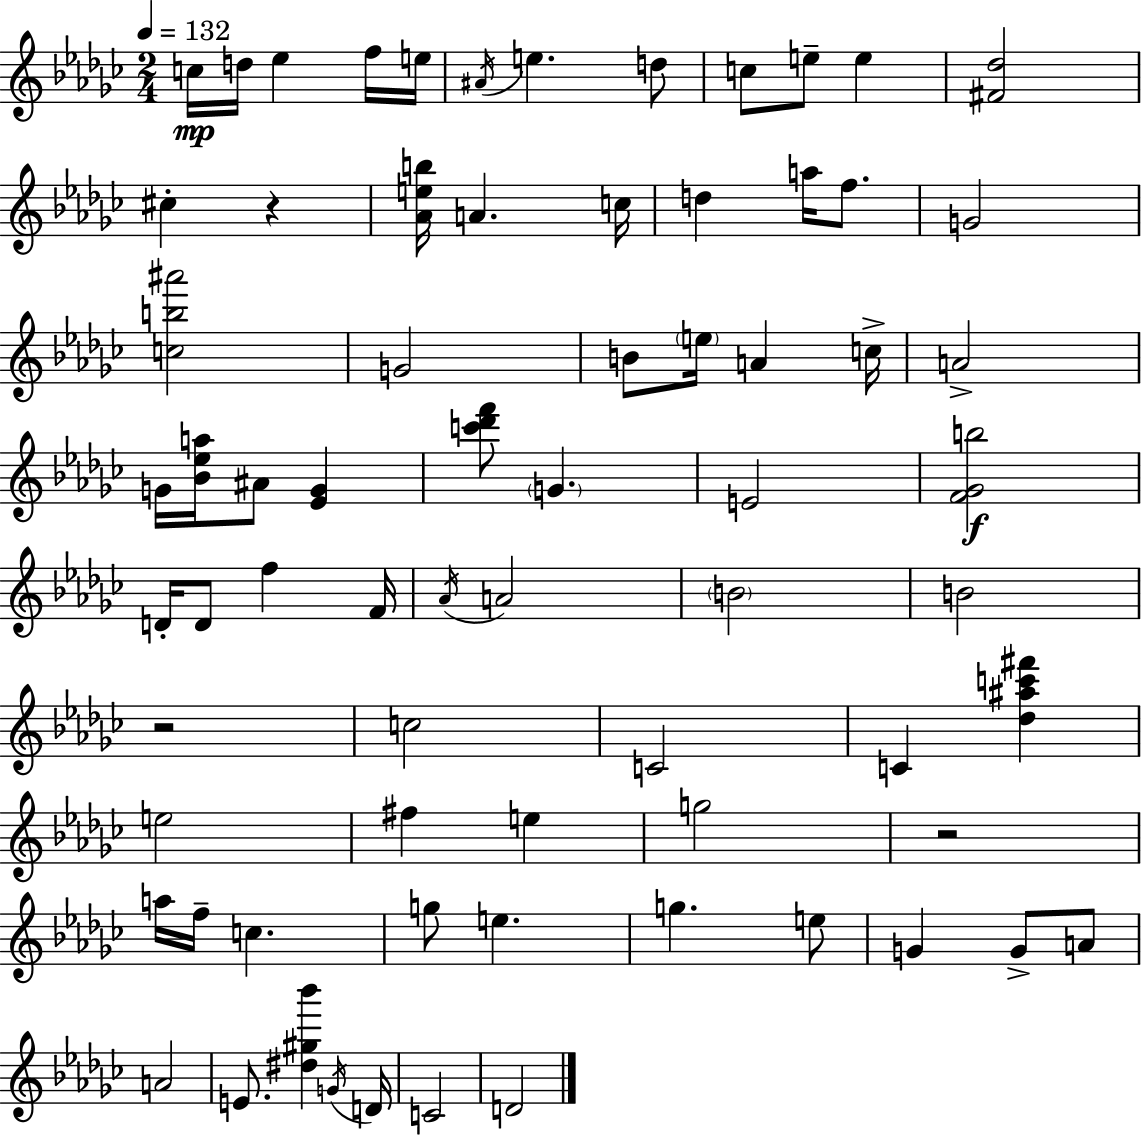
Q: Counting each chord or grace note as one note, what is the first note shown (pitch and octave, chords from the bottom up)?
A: C5